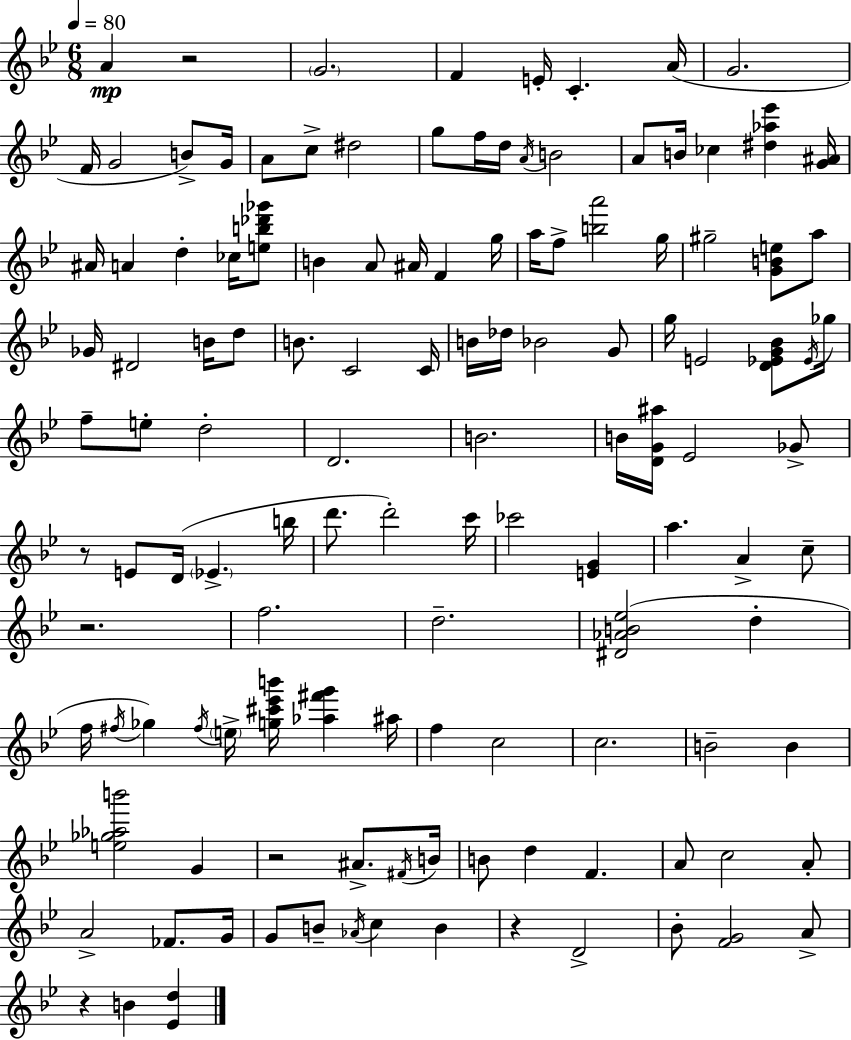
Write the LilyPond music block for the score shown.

{
  \clef treble
  \numericTimeSignature
  \time 6/8
  \key bes \major
  \tempo 4 = 80
  a'4\mp r2 | \parenthesize g'2. | f'4 e'16-. c'4.-. a'16( | g'2. | \break f'16 g'2 b'8->) g'16 | a'8 c''8-> dis''2 | g''8 f''16 d''16 \acciaccatura { a'16 } b'2 | a'8 b'16 ces''4 <dis'' aes'' ees'''>4 <g' ais'>16 | \break ais'16 a'4 d''4-. ces''16 <e'' b'' des''' ges'''>8 | b'4 a'8 ais'16 f'4 g''16 | a''16 f''8-> <b'' a'''>2 g''16 | gis''2-- <g' b' e''>8 a''8 | \break ges'16 dis'2 b'16 d''8 | b'8. c'2 c'16 | b'16 des''16 bes'2 g'8 | g''16 e'2 <d' ees' g' bes'>8 \acciaccatura { ees'16 } ges''16 | \break f''8-- e''8-. d''2-. | d'2. | b'2. | b'16 <d' g' ais''>16 ees'2 ges'8-> | \break r8 e'8 d'16( \parenthesize ees'4.-> b''16 | d'''8. d'''2-.) c'''16 | ces'''2 <e' g'>4 | a''4. a'4-> c''8-- | \break r2. | f''2. | d''2.-- | <dis' aes' b' ees''>2( d''4-. | \break f''16 \acciaccatura { fis''16 }) ges''4 \acciaccatura { fis''16 } \parenthesize e''16-> <g'' cis''' ees''' b'''>16 <aes'' fis''' g'''>4 ais''16 | f''4 c''2 | c''2. | b'2-- b'4 | \break <e'' ges'' aes'' b'''>2 g'4 | r2 ais'8.-> \acciaccatura { fis'16 } b'16 | b'8 d''4 f'4. | a'8 c''2 a'8-. | \break a'2-> fes'8. g'16 | g'8 b'8-- \acciaccatura { aes'16 } c''4 b'4 | r4 d'2-> | bes'8-. <f' g'>2 a'8-> | \break r4 b'4 <ees' d''>4 | \bar "|."
}